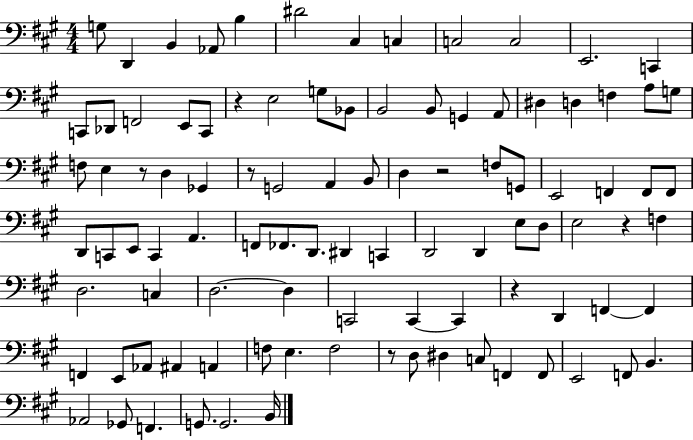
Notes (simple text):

G3/e D2/q B2/q Ab2/e B3/q D#4/h C#3/q C3/q C3/h C3/h E2/h. C2/q C2/e Db2/e F2/h E2/e C2/e R/q E3/h G3/e Bb2/e B2/h B2/e G2/q A2/e D#3/q D3/q F3/q A3/e G3/e F3/e E3/q R/e D3/q Gb2/q R/e G2/h A2/q B2/e D3/q R/h F3/e G2/e E2/h F2/q F2/e F2/e D2/e C2/e E2/e C2/q A2/q. F2/e Fb2/e. D2/e. D#2/q C2/q D2/h D2/q E3/e D3/e E3/h R/q F3/q D3/h. C3/q D3/h. D3/q C2/h C2/q C2/q R/q D2/q F2/q F2/q F2/q E2/e Ab2/e A#2/q A2/q F3/e E3/q. F3/h R/e D3/e D#3/q C3/e F2/q F2/e E2/h F2/e B2/q. Ab2/h Gb2/e F2/q. G2/e. G2/h. B2/s